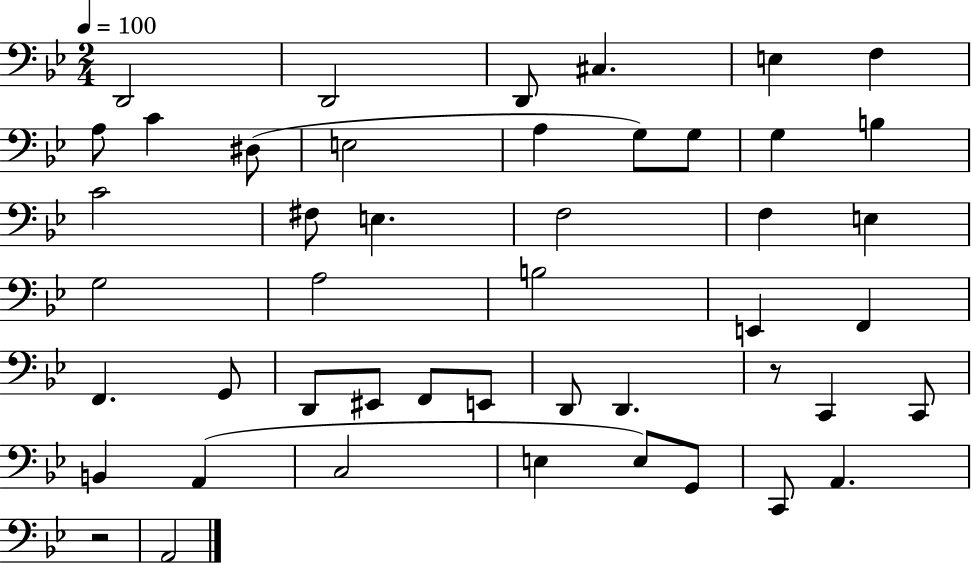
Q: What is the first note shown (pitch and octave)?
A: D2